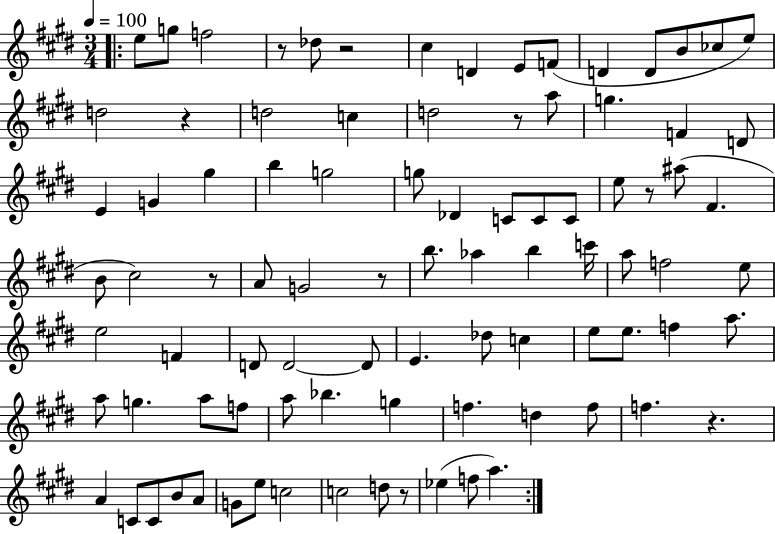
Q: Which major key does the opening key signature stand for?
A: E major